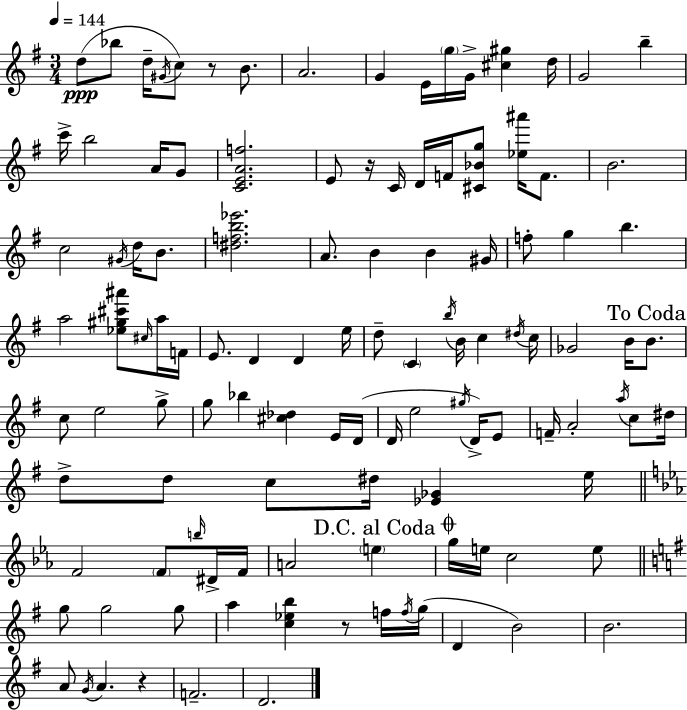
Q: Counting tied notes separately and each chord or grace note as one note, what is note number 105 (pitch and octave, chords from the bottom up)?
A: B4